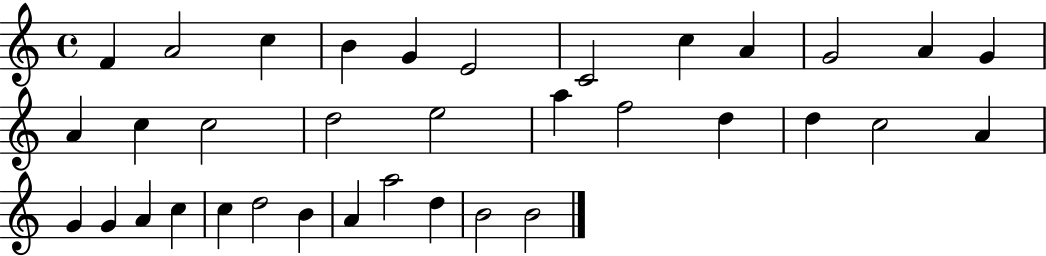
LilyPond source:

{
  \clef treble
  \time 4/4
  \defaultTimeSignature
  \key c \major
  f'4 a'2 c''4 | b'4 g'4 e'2 | c'2 c''4 a'4 | g'2 a'4 g'4 | \break a'4 c''4 c''2 | d''2 e''2 | a''4 f''2 d''4 | d''4 c''2 a'4 | \break g'4 g'4 a'4 c''4 | c''4 d''2 b'4 | a'4 a''2 d''4 | b'2 b'2 | \break \bar "|."
}